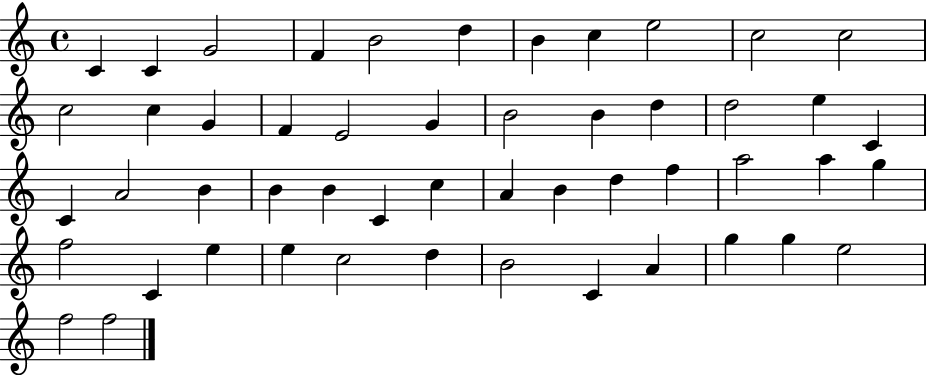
X:1
T:
M:C
L:1/8
K:C
C2 C2 G4 | F2 B4 d2 | B2 c2 e4 | c4 c4 |
c4 c2 G2 | F2 E4 G2 | B4 B2 d2 | d4 e2 C2 |
C2 A4 B2 | B2 B2 C2 c2 | A2 B2 d2 f2 | a4 a2 g2 |
f4 C2 e2 | e2 c4 d2 | B4 C2 A2 | g2 g2 e4 |
f4 f4 |]